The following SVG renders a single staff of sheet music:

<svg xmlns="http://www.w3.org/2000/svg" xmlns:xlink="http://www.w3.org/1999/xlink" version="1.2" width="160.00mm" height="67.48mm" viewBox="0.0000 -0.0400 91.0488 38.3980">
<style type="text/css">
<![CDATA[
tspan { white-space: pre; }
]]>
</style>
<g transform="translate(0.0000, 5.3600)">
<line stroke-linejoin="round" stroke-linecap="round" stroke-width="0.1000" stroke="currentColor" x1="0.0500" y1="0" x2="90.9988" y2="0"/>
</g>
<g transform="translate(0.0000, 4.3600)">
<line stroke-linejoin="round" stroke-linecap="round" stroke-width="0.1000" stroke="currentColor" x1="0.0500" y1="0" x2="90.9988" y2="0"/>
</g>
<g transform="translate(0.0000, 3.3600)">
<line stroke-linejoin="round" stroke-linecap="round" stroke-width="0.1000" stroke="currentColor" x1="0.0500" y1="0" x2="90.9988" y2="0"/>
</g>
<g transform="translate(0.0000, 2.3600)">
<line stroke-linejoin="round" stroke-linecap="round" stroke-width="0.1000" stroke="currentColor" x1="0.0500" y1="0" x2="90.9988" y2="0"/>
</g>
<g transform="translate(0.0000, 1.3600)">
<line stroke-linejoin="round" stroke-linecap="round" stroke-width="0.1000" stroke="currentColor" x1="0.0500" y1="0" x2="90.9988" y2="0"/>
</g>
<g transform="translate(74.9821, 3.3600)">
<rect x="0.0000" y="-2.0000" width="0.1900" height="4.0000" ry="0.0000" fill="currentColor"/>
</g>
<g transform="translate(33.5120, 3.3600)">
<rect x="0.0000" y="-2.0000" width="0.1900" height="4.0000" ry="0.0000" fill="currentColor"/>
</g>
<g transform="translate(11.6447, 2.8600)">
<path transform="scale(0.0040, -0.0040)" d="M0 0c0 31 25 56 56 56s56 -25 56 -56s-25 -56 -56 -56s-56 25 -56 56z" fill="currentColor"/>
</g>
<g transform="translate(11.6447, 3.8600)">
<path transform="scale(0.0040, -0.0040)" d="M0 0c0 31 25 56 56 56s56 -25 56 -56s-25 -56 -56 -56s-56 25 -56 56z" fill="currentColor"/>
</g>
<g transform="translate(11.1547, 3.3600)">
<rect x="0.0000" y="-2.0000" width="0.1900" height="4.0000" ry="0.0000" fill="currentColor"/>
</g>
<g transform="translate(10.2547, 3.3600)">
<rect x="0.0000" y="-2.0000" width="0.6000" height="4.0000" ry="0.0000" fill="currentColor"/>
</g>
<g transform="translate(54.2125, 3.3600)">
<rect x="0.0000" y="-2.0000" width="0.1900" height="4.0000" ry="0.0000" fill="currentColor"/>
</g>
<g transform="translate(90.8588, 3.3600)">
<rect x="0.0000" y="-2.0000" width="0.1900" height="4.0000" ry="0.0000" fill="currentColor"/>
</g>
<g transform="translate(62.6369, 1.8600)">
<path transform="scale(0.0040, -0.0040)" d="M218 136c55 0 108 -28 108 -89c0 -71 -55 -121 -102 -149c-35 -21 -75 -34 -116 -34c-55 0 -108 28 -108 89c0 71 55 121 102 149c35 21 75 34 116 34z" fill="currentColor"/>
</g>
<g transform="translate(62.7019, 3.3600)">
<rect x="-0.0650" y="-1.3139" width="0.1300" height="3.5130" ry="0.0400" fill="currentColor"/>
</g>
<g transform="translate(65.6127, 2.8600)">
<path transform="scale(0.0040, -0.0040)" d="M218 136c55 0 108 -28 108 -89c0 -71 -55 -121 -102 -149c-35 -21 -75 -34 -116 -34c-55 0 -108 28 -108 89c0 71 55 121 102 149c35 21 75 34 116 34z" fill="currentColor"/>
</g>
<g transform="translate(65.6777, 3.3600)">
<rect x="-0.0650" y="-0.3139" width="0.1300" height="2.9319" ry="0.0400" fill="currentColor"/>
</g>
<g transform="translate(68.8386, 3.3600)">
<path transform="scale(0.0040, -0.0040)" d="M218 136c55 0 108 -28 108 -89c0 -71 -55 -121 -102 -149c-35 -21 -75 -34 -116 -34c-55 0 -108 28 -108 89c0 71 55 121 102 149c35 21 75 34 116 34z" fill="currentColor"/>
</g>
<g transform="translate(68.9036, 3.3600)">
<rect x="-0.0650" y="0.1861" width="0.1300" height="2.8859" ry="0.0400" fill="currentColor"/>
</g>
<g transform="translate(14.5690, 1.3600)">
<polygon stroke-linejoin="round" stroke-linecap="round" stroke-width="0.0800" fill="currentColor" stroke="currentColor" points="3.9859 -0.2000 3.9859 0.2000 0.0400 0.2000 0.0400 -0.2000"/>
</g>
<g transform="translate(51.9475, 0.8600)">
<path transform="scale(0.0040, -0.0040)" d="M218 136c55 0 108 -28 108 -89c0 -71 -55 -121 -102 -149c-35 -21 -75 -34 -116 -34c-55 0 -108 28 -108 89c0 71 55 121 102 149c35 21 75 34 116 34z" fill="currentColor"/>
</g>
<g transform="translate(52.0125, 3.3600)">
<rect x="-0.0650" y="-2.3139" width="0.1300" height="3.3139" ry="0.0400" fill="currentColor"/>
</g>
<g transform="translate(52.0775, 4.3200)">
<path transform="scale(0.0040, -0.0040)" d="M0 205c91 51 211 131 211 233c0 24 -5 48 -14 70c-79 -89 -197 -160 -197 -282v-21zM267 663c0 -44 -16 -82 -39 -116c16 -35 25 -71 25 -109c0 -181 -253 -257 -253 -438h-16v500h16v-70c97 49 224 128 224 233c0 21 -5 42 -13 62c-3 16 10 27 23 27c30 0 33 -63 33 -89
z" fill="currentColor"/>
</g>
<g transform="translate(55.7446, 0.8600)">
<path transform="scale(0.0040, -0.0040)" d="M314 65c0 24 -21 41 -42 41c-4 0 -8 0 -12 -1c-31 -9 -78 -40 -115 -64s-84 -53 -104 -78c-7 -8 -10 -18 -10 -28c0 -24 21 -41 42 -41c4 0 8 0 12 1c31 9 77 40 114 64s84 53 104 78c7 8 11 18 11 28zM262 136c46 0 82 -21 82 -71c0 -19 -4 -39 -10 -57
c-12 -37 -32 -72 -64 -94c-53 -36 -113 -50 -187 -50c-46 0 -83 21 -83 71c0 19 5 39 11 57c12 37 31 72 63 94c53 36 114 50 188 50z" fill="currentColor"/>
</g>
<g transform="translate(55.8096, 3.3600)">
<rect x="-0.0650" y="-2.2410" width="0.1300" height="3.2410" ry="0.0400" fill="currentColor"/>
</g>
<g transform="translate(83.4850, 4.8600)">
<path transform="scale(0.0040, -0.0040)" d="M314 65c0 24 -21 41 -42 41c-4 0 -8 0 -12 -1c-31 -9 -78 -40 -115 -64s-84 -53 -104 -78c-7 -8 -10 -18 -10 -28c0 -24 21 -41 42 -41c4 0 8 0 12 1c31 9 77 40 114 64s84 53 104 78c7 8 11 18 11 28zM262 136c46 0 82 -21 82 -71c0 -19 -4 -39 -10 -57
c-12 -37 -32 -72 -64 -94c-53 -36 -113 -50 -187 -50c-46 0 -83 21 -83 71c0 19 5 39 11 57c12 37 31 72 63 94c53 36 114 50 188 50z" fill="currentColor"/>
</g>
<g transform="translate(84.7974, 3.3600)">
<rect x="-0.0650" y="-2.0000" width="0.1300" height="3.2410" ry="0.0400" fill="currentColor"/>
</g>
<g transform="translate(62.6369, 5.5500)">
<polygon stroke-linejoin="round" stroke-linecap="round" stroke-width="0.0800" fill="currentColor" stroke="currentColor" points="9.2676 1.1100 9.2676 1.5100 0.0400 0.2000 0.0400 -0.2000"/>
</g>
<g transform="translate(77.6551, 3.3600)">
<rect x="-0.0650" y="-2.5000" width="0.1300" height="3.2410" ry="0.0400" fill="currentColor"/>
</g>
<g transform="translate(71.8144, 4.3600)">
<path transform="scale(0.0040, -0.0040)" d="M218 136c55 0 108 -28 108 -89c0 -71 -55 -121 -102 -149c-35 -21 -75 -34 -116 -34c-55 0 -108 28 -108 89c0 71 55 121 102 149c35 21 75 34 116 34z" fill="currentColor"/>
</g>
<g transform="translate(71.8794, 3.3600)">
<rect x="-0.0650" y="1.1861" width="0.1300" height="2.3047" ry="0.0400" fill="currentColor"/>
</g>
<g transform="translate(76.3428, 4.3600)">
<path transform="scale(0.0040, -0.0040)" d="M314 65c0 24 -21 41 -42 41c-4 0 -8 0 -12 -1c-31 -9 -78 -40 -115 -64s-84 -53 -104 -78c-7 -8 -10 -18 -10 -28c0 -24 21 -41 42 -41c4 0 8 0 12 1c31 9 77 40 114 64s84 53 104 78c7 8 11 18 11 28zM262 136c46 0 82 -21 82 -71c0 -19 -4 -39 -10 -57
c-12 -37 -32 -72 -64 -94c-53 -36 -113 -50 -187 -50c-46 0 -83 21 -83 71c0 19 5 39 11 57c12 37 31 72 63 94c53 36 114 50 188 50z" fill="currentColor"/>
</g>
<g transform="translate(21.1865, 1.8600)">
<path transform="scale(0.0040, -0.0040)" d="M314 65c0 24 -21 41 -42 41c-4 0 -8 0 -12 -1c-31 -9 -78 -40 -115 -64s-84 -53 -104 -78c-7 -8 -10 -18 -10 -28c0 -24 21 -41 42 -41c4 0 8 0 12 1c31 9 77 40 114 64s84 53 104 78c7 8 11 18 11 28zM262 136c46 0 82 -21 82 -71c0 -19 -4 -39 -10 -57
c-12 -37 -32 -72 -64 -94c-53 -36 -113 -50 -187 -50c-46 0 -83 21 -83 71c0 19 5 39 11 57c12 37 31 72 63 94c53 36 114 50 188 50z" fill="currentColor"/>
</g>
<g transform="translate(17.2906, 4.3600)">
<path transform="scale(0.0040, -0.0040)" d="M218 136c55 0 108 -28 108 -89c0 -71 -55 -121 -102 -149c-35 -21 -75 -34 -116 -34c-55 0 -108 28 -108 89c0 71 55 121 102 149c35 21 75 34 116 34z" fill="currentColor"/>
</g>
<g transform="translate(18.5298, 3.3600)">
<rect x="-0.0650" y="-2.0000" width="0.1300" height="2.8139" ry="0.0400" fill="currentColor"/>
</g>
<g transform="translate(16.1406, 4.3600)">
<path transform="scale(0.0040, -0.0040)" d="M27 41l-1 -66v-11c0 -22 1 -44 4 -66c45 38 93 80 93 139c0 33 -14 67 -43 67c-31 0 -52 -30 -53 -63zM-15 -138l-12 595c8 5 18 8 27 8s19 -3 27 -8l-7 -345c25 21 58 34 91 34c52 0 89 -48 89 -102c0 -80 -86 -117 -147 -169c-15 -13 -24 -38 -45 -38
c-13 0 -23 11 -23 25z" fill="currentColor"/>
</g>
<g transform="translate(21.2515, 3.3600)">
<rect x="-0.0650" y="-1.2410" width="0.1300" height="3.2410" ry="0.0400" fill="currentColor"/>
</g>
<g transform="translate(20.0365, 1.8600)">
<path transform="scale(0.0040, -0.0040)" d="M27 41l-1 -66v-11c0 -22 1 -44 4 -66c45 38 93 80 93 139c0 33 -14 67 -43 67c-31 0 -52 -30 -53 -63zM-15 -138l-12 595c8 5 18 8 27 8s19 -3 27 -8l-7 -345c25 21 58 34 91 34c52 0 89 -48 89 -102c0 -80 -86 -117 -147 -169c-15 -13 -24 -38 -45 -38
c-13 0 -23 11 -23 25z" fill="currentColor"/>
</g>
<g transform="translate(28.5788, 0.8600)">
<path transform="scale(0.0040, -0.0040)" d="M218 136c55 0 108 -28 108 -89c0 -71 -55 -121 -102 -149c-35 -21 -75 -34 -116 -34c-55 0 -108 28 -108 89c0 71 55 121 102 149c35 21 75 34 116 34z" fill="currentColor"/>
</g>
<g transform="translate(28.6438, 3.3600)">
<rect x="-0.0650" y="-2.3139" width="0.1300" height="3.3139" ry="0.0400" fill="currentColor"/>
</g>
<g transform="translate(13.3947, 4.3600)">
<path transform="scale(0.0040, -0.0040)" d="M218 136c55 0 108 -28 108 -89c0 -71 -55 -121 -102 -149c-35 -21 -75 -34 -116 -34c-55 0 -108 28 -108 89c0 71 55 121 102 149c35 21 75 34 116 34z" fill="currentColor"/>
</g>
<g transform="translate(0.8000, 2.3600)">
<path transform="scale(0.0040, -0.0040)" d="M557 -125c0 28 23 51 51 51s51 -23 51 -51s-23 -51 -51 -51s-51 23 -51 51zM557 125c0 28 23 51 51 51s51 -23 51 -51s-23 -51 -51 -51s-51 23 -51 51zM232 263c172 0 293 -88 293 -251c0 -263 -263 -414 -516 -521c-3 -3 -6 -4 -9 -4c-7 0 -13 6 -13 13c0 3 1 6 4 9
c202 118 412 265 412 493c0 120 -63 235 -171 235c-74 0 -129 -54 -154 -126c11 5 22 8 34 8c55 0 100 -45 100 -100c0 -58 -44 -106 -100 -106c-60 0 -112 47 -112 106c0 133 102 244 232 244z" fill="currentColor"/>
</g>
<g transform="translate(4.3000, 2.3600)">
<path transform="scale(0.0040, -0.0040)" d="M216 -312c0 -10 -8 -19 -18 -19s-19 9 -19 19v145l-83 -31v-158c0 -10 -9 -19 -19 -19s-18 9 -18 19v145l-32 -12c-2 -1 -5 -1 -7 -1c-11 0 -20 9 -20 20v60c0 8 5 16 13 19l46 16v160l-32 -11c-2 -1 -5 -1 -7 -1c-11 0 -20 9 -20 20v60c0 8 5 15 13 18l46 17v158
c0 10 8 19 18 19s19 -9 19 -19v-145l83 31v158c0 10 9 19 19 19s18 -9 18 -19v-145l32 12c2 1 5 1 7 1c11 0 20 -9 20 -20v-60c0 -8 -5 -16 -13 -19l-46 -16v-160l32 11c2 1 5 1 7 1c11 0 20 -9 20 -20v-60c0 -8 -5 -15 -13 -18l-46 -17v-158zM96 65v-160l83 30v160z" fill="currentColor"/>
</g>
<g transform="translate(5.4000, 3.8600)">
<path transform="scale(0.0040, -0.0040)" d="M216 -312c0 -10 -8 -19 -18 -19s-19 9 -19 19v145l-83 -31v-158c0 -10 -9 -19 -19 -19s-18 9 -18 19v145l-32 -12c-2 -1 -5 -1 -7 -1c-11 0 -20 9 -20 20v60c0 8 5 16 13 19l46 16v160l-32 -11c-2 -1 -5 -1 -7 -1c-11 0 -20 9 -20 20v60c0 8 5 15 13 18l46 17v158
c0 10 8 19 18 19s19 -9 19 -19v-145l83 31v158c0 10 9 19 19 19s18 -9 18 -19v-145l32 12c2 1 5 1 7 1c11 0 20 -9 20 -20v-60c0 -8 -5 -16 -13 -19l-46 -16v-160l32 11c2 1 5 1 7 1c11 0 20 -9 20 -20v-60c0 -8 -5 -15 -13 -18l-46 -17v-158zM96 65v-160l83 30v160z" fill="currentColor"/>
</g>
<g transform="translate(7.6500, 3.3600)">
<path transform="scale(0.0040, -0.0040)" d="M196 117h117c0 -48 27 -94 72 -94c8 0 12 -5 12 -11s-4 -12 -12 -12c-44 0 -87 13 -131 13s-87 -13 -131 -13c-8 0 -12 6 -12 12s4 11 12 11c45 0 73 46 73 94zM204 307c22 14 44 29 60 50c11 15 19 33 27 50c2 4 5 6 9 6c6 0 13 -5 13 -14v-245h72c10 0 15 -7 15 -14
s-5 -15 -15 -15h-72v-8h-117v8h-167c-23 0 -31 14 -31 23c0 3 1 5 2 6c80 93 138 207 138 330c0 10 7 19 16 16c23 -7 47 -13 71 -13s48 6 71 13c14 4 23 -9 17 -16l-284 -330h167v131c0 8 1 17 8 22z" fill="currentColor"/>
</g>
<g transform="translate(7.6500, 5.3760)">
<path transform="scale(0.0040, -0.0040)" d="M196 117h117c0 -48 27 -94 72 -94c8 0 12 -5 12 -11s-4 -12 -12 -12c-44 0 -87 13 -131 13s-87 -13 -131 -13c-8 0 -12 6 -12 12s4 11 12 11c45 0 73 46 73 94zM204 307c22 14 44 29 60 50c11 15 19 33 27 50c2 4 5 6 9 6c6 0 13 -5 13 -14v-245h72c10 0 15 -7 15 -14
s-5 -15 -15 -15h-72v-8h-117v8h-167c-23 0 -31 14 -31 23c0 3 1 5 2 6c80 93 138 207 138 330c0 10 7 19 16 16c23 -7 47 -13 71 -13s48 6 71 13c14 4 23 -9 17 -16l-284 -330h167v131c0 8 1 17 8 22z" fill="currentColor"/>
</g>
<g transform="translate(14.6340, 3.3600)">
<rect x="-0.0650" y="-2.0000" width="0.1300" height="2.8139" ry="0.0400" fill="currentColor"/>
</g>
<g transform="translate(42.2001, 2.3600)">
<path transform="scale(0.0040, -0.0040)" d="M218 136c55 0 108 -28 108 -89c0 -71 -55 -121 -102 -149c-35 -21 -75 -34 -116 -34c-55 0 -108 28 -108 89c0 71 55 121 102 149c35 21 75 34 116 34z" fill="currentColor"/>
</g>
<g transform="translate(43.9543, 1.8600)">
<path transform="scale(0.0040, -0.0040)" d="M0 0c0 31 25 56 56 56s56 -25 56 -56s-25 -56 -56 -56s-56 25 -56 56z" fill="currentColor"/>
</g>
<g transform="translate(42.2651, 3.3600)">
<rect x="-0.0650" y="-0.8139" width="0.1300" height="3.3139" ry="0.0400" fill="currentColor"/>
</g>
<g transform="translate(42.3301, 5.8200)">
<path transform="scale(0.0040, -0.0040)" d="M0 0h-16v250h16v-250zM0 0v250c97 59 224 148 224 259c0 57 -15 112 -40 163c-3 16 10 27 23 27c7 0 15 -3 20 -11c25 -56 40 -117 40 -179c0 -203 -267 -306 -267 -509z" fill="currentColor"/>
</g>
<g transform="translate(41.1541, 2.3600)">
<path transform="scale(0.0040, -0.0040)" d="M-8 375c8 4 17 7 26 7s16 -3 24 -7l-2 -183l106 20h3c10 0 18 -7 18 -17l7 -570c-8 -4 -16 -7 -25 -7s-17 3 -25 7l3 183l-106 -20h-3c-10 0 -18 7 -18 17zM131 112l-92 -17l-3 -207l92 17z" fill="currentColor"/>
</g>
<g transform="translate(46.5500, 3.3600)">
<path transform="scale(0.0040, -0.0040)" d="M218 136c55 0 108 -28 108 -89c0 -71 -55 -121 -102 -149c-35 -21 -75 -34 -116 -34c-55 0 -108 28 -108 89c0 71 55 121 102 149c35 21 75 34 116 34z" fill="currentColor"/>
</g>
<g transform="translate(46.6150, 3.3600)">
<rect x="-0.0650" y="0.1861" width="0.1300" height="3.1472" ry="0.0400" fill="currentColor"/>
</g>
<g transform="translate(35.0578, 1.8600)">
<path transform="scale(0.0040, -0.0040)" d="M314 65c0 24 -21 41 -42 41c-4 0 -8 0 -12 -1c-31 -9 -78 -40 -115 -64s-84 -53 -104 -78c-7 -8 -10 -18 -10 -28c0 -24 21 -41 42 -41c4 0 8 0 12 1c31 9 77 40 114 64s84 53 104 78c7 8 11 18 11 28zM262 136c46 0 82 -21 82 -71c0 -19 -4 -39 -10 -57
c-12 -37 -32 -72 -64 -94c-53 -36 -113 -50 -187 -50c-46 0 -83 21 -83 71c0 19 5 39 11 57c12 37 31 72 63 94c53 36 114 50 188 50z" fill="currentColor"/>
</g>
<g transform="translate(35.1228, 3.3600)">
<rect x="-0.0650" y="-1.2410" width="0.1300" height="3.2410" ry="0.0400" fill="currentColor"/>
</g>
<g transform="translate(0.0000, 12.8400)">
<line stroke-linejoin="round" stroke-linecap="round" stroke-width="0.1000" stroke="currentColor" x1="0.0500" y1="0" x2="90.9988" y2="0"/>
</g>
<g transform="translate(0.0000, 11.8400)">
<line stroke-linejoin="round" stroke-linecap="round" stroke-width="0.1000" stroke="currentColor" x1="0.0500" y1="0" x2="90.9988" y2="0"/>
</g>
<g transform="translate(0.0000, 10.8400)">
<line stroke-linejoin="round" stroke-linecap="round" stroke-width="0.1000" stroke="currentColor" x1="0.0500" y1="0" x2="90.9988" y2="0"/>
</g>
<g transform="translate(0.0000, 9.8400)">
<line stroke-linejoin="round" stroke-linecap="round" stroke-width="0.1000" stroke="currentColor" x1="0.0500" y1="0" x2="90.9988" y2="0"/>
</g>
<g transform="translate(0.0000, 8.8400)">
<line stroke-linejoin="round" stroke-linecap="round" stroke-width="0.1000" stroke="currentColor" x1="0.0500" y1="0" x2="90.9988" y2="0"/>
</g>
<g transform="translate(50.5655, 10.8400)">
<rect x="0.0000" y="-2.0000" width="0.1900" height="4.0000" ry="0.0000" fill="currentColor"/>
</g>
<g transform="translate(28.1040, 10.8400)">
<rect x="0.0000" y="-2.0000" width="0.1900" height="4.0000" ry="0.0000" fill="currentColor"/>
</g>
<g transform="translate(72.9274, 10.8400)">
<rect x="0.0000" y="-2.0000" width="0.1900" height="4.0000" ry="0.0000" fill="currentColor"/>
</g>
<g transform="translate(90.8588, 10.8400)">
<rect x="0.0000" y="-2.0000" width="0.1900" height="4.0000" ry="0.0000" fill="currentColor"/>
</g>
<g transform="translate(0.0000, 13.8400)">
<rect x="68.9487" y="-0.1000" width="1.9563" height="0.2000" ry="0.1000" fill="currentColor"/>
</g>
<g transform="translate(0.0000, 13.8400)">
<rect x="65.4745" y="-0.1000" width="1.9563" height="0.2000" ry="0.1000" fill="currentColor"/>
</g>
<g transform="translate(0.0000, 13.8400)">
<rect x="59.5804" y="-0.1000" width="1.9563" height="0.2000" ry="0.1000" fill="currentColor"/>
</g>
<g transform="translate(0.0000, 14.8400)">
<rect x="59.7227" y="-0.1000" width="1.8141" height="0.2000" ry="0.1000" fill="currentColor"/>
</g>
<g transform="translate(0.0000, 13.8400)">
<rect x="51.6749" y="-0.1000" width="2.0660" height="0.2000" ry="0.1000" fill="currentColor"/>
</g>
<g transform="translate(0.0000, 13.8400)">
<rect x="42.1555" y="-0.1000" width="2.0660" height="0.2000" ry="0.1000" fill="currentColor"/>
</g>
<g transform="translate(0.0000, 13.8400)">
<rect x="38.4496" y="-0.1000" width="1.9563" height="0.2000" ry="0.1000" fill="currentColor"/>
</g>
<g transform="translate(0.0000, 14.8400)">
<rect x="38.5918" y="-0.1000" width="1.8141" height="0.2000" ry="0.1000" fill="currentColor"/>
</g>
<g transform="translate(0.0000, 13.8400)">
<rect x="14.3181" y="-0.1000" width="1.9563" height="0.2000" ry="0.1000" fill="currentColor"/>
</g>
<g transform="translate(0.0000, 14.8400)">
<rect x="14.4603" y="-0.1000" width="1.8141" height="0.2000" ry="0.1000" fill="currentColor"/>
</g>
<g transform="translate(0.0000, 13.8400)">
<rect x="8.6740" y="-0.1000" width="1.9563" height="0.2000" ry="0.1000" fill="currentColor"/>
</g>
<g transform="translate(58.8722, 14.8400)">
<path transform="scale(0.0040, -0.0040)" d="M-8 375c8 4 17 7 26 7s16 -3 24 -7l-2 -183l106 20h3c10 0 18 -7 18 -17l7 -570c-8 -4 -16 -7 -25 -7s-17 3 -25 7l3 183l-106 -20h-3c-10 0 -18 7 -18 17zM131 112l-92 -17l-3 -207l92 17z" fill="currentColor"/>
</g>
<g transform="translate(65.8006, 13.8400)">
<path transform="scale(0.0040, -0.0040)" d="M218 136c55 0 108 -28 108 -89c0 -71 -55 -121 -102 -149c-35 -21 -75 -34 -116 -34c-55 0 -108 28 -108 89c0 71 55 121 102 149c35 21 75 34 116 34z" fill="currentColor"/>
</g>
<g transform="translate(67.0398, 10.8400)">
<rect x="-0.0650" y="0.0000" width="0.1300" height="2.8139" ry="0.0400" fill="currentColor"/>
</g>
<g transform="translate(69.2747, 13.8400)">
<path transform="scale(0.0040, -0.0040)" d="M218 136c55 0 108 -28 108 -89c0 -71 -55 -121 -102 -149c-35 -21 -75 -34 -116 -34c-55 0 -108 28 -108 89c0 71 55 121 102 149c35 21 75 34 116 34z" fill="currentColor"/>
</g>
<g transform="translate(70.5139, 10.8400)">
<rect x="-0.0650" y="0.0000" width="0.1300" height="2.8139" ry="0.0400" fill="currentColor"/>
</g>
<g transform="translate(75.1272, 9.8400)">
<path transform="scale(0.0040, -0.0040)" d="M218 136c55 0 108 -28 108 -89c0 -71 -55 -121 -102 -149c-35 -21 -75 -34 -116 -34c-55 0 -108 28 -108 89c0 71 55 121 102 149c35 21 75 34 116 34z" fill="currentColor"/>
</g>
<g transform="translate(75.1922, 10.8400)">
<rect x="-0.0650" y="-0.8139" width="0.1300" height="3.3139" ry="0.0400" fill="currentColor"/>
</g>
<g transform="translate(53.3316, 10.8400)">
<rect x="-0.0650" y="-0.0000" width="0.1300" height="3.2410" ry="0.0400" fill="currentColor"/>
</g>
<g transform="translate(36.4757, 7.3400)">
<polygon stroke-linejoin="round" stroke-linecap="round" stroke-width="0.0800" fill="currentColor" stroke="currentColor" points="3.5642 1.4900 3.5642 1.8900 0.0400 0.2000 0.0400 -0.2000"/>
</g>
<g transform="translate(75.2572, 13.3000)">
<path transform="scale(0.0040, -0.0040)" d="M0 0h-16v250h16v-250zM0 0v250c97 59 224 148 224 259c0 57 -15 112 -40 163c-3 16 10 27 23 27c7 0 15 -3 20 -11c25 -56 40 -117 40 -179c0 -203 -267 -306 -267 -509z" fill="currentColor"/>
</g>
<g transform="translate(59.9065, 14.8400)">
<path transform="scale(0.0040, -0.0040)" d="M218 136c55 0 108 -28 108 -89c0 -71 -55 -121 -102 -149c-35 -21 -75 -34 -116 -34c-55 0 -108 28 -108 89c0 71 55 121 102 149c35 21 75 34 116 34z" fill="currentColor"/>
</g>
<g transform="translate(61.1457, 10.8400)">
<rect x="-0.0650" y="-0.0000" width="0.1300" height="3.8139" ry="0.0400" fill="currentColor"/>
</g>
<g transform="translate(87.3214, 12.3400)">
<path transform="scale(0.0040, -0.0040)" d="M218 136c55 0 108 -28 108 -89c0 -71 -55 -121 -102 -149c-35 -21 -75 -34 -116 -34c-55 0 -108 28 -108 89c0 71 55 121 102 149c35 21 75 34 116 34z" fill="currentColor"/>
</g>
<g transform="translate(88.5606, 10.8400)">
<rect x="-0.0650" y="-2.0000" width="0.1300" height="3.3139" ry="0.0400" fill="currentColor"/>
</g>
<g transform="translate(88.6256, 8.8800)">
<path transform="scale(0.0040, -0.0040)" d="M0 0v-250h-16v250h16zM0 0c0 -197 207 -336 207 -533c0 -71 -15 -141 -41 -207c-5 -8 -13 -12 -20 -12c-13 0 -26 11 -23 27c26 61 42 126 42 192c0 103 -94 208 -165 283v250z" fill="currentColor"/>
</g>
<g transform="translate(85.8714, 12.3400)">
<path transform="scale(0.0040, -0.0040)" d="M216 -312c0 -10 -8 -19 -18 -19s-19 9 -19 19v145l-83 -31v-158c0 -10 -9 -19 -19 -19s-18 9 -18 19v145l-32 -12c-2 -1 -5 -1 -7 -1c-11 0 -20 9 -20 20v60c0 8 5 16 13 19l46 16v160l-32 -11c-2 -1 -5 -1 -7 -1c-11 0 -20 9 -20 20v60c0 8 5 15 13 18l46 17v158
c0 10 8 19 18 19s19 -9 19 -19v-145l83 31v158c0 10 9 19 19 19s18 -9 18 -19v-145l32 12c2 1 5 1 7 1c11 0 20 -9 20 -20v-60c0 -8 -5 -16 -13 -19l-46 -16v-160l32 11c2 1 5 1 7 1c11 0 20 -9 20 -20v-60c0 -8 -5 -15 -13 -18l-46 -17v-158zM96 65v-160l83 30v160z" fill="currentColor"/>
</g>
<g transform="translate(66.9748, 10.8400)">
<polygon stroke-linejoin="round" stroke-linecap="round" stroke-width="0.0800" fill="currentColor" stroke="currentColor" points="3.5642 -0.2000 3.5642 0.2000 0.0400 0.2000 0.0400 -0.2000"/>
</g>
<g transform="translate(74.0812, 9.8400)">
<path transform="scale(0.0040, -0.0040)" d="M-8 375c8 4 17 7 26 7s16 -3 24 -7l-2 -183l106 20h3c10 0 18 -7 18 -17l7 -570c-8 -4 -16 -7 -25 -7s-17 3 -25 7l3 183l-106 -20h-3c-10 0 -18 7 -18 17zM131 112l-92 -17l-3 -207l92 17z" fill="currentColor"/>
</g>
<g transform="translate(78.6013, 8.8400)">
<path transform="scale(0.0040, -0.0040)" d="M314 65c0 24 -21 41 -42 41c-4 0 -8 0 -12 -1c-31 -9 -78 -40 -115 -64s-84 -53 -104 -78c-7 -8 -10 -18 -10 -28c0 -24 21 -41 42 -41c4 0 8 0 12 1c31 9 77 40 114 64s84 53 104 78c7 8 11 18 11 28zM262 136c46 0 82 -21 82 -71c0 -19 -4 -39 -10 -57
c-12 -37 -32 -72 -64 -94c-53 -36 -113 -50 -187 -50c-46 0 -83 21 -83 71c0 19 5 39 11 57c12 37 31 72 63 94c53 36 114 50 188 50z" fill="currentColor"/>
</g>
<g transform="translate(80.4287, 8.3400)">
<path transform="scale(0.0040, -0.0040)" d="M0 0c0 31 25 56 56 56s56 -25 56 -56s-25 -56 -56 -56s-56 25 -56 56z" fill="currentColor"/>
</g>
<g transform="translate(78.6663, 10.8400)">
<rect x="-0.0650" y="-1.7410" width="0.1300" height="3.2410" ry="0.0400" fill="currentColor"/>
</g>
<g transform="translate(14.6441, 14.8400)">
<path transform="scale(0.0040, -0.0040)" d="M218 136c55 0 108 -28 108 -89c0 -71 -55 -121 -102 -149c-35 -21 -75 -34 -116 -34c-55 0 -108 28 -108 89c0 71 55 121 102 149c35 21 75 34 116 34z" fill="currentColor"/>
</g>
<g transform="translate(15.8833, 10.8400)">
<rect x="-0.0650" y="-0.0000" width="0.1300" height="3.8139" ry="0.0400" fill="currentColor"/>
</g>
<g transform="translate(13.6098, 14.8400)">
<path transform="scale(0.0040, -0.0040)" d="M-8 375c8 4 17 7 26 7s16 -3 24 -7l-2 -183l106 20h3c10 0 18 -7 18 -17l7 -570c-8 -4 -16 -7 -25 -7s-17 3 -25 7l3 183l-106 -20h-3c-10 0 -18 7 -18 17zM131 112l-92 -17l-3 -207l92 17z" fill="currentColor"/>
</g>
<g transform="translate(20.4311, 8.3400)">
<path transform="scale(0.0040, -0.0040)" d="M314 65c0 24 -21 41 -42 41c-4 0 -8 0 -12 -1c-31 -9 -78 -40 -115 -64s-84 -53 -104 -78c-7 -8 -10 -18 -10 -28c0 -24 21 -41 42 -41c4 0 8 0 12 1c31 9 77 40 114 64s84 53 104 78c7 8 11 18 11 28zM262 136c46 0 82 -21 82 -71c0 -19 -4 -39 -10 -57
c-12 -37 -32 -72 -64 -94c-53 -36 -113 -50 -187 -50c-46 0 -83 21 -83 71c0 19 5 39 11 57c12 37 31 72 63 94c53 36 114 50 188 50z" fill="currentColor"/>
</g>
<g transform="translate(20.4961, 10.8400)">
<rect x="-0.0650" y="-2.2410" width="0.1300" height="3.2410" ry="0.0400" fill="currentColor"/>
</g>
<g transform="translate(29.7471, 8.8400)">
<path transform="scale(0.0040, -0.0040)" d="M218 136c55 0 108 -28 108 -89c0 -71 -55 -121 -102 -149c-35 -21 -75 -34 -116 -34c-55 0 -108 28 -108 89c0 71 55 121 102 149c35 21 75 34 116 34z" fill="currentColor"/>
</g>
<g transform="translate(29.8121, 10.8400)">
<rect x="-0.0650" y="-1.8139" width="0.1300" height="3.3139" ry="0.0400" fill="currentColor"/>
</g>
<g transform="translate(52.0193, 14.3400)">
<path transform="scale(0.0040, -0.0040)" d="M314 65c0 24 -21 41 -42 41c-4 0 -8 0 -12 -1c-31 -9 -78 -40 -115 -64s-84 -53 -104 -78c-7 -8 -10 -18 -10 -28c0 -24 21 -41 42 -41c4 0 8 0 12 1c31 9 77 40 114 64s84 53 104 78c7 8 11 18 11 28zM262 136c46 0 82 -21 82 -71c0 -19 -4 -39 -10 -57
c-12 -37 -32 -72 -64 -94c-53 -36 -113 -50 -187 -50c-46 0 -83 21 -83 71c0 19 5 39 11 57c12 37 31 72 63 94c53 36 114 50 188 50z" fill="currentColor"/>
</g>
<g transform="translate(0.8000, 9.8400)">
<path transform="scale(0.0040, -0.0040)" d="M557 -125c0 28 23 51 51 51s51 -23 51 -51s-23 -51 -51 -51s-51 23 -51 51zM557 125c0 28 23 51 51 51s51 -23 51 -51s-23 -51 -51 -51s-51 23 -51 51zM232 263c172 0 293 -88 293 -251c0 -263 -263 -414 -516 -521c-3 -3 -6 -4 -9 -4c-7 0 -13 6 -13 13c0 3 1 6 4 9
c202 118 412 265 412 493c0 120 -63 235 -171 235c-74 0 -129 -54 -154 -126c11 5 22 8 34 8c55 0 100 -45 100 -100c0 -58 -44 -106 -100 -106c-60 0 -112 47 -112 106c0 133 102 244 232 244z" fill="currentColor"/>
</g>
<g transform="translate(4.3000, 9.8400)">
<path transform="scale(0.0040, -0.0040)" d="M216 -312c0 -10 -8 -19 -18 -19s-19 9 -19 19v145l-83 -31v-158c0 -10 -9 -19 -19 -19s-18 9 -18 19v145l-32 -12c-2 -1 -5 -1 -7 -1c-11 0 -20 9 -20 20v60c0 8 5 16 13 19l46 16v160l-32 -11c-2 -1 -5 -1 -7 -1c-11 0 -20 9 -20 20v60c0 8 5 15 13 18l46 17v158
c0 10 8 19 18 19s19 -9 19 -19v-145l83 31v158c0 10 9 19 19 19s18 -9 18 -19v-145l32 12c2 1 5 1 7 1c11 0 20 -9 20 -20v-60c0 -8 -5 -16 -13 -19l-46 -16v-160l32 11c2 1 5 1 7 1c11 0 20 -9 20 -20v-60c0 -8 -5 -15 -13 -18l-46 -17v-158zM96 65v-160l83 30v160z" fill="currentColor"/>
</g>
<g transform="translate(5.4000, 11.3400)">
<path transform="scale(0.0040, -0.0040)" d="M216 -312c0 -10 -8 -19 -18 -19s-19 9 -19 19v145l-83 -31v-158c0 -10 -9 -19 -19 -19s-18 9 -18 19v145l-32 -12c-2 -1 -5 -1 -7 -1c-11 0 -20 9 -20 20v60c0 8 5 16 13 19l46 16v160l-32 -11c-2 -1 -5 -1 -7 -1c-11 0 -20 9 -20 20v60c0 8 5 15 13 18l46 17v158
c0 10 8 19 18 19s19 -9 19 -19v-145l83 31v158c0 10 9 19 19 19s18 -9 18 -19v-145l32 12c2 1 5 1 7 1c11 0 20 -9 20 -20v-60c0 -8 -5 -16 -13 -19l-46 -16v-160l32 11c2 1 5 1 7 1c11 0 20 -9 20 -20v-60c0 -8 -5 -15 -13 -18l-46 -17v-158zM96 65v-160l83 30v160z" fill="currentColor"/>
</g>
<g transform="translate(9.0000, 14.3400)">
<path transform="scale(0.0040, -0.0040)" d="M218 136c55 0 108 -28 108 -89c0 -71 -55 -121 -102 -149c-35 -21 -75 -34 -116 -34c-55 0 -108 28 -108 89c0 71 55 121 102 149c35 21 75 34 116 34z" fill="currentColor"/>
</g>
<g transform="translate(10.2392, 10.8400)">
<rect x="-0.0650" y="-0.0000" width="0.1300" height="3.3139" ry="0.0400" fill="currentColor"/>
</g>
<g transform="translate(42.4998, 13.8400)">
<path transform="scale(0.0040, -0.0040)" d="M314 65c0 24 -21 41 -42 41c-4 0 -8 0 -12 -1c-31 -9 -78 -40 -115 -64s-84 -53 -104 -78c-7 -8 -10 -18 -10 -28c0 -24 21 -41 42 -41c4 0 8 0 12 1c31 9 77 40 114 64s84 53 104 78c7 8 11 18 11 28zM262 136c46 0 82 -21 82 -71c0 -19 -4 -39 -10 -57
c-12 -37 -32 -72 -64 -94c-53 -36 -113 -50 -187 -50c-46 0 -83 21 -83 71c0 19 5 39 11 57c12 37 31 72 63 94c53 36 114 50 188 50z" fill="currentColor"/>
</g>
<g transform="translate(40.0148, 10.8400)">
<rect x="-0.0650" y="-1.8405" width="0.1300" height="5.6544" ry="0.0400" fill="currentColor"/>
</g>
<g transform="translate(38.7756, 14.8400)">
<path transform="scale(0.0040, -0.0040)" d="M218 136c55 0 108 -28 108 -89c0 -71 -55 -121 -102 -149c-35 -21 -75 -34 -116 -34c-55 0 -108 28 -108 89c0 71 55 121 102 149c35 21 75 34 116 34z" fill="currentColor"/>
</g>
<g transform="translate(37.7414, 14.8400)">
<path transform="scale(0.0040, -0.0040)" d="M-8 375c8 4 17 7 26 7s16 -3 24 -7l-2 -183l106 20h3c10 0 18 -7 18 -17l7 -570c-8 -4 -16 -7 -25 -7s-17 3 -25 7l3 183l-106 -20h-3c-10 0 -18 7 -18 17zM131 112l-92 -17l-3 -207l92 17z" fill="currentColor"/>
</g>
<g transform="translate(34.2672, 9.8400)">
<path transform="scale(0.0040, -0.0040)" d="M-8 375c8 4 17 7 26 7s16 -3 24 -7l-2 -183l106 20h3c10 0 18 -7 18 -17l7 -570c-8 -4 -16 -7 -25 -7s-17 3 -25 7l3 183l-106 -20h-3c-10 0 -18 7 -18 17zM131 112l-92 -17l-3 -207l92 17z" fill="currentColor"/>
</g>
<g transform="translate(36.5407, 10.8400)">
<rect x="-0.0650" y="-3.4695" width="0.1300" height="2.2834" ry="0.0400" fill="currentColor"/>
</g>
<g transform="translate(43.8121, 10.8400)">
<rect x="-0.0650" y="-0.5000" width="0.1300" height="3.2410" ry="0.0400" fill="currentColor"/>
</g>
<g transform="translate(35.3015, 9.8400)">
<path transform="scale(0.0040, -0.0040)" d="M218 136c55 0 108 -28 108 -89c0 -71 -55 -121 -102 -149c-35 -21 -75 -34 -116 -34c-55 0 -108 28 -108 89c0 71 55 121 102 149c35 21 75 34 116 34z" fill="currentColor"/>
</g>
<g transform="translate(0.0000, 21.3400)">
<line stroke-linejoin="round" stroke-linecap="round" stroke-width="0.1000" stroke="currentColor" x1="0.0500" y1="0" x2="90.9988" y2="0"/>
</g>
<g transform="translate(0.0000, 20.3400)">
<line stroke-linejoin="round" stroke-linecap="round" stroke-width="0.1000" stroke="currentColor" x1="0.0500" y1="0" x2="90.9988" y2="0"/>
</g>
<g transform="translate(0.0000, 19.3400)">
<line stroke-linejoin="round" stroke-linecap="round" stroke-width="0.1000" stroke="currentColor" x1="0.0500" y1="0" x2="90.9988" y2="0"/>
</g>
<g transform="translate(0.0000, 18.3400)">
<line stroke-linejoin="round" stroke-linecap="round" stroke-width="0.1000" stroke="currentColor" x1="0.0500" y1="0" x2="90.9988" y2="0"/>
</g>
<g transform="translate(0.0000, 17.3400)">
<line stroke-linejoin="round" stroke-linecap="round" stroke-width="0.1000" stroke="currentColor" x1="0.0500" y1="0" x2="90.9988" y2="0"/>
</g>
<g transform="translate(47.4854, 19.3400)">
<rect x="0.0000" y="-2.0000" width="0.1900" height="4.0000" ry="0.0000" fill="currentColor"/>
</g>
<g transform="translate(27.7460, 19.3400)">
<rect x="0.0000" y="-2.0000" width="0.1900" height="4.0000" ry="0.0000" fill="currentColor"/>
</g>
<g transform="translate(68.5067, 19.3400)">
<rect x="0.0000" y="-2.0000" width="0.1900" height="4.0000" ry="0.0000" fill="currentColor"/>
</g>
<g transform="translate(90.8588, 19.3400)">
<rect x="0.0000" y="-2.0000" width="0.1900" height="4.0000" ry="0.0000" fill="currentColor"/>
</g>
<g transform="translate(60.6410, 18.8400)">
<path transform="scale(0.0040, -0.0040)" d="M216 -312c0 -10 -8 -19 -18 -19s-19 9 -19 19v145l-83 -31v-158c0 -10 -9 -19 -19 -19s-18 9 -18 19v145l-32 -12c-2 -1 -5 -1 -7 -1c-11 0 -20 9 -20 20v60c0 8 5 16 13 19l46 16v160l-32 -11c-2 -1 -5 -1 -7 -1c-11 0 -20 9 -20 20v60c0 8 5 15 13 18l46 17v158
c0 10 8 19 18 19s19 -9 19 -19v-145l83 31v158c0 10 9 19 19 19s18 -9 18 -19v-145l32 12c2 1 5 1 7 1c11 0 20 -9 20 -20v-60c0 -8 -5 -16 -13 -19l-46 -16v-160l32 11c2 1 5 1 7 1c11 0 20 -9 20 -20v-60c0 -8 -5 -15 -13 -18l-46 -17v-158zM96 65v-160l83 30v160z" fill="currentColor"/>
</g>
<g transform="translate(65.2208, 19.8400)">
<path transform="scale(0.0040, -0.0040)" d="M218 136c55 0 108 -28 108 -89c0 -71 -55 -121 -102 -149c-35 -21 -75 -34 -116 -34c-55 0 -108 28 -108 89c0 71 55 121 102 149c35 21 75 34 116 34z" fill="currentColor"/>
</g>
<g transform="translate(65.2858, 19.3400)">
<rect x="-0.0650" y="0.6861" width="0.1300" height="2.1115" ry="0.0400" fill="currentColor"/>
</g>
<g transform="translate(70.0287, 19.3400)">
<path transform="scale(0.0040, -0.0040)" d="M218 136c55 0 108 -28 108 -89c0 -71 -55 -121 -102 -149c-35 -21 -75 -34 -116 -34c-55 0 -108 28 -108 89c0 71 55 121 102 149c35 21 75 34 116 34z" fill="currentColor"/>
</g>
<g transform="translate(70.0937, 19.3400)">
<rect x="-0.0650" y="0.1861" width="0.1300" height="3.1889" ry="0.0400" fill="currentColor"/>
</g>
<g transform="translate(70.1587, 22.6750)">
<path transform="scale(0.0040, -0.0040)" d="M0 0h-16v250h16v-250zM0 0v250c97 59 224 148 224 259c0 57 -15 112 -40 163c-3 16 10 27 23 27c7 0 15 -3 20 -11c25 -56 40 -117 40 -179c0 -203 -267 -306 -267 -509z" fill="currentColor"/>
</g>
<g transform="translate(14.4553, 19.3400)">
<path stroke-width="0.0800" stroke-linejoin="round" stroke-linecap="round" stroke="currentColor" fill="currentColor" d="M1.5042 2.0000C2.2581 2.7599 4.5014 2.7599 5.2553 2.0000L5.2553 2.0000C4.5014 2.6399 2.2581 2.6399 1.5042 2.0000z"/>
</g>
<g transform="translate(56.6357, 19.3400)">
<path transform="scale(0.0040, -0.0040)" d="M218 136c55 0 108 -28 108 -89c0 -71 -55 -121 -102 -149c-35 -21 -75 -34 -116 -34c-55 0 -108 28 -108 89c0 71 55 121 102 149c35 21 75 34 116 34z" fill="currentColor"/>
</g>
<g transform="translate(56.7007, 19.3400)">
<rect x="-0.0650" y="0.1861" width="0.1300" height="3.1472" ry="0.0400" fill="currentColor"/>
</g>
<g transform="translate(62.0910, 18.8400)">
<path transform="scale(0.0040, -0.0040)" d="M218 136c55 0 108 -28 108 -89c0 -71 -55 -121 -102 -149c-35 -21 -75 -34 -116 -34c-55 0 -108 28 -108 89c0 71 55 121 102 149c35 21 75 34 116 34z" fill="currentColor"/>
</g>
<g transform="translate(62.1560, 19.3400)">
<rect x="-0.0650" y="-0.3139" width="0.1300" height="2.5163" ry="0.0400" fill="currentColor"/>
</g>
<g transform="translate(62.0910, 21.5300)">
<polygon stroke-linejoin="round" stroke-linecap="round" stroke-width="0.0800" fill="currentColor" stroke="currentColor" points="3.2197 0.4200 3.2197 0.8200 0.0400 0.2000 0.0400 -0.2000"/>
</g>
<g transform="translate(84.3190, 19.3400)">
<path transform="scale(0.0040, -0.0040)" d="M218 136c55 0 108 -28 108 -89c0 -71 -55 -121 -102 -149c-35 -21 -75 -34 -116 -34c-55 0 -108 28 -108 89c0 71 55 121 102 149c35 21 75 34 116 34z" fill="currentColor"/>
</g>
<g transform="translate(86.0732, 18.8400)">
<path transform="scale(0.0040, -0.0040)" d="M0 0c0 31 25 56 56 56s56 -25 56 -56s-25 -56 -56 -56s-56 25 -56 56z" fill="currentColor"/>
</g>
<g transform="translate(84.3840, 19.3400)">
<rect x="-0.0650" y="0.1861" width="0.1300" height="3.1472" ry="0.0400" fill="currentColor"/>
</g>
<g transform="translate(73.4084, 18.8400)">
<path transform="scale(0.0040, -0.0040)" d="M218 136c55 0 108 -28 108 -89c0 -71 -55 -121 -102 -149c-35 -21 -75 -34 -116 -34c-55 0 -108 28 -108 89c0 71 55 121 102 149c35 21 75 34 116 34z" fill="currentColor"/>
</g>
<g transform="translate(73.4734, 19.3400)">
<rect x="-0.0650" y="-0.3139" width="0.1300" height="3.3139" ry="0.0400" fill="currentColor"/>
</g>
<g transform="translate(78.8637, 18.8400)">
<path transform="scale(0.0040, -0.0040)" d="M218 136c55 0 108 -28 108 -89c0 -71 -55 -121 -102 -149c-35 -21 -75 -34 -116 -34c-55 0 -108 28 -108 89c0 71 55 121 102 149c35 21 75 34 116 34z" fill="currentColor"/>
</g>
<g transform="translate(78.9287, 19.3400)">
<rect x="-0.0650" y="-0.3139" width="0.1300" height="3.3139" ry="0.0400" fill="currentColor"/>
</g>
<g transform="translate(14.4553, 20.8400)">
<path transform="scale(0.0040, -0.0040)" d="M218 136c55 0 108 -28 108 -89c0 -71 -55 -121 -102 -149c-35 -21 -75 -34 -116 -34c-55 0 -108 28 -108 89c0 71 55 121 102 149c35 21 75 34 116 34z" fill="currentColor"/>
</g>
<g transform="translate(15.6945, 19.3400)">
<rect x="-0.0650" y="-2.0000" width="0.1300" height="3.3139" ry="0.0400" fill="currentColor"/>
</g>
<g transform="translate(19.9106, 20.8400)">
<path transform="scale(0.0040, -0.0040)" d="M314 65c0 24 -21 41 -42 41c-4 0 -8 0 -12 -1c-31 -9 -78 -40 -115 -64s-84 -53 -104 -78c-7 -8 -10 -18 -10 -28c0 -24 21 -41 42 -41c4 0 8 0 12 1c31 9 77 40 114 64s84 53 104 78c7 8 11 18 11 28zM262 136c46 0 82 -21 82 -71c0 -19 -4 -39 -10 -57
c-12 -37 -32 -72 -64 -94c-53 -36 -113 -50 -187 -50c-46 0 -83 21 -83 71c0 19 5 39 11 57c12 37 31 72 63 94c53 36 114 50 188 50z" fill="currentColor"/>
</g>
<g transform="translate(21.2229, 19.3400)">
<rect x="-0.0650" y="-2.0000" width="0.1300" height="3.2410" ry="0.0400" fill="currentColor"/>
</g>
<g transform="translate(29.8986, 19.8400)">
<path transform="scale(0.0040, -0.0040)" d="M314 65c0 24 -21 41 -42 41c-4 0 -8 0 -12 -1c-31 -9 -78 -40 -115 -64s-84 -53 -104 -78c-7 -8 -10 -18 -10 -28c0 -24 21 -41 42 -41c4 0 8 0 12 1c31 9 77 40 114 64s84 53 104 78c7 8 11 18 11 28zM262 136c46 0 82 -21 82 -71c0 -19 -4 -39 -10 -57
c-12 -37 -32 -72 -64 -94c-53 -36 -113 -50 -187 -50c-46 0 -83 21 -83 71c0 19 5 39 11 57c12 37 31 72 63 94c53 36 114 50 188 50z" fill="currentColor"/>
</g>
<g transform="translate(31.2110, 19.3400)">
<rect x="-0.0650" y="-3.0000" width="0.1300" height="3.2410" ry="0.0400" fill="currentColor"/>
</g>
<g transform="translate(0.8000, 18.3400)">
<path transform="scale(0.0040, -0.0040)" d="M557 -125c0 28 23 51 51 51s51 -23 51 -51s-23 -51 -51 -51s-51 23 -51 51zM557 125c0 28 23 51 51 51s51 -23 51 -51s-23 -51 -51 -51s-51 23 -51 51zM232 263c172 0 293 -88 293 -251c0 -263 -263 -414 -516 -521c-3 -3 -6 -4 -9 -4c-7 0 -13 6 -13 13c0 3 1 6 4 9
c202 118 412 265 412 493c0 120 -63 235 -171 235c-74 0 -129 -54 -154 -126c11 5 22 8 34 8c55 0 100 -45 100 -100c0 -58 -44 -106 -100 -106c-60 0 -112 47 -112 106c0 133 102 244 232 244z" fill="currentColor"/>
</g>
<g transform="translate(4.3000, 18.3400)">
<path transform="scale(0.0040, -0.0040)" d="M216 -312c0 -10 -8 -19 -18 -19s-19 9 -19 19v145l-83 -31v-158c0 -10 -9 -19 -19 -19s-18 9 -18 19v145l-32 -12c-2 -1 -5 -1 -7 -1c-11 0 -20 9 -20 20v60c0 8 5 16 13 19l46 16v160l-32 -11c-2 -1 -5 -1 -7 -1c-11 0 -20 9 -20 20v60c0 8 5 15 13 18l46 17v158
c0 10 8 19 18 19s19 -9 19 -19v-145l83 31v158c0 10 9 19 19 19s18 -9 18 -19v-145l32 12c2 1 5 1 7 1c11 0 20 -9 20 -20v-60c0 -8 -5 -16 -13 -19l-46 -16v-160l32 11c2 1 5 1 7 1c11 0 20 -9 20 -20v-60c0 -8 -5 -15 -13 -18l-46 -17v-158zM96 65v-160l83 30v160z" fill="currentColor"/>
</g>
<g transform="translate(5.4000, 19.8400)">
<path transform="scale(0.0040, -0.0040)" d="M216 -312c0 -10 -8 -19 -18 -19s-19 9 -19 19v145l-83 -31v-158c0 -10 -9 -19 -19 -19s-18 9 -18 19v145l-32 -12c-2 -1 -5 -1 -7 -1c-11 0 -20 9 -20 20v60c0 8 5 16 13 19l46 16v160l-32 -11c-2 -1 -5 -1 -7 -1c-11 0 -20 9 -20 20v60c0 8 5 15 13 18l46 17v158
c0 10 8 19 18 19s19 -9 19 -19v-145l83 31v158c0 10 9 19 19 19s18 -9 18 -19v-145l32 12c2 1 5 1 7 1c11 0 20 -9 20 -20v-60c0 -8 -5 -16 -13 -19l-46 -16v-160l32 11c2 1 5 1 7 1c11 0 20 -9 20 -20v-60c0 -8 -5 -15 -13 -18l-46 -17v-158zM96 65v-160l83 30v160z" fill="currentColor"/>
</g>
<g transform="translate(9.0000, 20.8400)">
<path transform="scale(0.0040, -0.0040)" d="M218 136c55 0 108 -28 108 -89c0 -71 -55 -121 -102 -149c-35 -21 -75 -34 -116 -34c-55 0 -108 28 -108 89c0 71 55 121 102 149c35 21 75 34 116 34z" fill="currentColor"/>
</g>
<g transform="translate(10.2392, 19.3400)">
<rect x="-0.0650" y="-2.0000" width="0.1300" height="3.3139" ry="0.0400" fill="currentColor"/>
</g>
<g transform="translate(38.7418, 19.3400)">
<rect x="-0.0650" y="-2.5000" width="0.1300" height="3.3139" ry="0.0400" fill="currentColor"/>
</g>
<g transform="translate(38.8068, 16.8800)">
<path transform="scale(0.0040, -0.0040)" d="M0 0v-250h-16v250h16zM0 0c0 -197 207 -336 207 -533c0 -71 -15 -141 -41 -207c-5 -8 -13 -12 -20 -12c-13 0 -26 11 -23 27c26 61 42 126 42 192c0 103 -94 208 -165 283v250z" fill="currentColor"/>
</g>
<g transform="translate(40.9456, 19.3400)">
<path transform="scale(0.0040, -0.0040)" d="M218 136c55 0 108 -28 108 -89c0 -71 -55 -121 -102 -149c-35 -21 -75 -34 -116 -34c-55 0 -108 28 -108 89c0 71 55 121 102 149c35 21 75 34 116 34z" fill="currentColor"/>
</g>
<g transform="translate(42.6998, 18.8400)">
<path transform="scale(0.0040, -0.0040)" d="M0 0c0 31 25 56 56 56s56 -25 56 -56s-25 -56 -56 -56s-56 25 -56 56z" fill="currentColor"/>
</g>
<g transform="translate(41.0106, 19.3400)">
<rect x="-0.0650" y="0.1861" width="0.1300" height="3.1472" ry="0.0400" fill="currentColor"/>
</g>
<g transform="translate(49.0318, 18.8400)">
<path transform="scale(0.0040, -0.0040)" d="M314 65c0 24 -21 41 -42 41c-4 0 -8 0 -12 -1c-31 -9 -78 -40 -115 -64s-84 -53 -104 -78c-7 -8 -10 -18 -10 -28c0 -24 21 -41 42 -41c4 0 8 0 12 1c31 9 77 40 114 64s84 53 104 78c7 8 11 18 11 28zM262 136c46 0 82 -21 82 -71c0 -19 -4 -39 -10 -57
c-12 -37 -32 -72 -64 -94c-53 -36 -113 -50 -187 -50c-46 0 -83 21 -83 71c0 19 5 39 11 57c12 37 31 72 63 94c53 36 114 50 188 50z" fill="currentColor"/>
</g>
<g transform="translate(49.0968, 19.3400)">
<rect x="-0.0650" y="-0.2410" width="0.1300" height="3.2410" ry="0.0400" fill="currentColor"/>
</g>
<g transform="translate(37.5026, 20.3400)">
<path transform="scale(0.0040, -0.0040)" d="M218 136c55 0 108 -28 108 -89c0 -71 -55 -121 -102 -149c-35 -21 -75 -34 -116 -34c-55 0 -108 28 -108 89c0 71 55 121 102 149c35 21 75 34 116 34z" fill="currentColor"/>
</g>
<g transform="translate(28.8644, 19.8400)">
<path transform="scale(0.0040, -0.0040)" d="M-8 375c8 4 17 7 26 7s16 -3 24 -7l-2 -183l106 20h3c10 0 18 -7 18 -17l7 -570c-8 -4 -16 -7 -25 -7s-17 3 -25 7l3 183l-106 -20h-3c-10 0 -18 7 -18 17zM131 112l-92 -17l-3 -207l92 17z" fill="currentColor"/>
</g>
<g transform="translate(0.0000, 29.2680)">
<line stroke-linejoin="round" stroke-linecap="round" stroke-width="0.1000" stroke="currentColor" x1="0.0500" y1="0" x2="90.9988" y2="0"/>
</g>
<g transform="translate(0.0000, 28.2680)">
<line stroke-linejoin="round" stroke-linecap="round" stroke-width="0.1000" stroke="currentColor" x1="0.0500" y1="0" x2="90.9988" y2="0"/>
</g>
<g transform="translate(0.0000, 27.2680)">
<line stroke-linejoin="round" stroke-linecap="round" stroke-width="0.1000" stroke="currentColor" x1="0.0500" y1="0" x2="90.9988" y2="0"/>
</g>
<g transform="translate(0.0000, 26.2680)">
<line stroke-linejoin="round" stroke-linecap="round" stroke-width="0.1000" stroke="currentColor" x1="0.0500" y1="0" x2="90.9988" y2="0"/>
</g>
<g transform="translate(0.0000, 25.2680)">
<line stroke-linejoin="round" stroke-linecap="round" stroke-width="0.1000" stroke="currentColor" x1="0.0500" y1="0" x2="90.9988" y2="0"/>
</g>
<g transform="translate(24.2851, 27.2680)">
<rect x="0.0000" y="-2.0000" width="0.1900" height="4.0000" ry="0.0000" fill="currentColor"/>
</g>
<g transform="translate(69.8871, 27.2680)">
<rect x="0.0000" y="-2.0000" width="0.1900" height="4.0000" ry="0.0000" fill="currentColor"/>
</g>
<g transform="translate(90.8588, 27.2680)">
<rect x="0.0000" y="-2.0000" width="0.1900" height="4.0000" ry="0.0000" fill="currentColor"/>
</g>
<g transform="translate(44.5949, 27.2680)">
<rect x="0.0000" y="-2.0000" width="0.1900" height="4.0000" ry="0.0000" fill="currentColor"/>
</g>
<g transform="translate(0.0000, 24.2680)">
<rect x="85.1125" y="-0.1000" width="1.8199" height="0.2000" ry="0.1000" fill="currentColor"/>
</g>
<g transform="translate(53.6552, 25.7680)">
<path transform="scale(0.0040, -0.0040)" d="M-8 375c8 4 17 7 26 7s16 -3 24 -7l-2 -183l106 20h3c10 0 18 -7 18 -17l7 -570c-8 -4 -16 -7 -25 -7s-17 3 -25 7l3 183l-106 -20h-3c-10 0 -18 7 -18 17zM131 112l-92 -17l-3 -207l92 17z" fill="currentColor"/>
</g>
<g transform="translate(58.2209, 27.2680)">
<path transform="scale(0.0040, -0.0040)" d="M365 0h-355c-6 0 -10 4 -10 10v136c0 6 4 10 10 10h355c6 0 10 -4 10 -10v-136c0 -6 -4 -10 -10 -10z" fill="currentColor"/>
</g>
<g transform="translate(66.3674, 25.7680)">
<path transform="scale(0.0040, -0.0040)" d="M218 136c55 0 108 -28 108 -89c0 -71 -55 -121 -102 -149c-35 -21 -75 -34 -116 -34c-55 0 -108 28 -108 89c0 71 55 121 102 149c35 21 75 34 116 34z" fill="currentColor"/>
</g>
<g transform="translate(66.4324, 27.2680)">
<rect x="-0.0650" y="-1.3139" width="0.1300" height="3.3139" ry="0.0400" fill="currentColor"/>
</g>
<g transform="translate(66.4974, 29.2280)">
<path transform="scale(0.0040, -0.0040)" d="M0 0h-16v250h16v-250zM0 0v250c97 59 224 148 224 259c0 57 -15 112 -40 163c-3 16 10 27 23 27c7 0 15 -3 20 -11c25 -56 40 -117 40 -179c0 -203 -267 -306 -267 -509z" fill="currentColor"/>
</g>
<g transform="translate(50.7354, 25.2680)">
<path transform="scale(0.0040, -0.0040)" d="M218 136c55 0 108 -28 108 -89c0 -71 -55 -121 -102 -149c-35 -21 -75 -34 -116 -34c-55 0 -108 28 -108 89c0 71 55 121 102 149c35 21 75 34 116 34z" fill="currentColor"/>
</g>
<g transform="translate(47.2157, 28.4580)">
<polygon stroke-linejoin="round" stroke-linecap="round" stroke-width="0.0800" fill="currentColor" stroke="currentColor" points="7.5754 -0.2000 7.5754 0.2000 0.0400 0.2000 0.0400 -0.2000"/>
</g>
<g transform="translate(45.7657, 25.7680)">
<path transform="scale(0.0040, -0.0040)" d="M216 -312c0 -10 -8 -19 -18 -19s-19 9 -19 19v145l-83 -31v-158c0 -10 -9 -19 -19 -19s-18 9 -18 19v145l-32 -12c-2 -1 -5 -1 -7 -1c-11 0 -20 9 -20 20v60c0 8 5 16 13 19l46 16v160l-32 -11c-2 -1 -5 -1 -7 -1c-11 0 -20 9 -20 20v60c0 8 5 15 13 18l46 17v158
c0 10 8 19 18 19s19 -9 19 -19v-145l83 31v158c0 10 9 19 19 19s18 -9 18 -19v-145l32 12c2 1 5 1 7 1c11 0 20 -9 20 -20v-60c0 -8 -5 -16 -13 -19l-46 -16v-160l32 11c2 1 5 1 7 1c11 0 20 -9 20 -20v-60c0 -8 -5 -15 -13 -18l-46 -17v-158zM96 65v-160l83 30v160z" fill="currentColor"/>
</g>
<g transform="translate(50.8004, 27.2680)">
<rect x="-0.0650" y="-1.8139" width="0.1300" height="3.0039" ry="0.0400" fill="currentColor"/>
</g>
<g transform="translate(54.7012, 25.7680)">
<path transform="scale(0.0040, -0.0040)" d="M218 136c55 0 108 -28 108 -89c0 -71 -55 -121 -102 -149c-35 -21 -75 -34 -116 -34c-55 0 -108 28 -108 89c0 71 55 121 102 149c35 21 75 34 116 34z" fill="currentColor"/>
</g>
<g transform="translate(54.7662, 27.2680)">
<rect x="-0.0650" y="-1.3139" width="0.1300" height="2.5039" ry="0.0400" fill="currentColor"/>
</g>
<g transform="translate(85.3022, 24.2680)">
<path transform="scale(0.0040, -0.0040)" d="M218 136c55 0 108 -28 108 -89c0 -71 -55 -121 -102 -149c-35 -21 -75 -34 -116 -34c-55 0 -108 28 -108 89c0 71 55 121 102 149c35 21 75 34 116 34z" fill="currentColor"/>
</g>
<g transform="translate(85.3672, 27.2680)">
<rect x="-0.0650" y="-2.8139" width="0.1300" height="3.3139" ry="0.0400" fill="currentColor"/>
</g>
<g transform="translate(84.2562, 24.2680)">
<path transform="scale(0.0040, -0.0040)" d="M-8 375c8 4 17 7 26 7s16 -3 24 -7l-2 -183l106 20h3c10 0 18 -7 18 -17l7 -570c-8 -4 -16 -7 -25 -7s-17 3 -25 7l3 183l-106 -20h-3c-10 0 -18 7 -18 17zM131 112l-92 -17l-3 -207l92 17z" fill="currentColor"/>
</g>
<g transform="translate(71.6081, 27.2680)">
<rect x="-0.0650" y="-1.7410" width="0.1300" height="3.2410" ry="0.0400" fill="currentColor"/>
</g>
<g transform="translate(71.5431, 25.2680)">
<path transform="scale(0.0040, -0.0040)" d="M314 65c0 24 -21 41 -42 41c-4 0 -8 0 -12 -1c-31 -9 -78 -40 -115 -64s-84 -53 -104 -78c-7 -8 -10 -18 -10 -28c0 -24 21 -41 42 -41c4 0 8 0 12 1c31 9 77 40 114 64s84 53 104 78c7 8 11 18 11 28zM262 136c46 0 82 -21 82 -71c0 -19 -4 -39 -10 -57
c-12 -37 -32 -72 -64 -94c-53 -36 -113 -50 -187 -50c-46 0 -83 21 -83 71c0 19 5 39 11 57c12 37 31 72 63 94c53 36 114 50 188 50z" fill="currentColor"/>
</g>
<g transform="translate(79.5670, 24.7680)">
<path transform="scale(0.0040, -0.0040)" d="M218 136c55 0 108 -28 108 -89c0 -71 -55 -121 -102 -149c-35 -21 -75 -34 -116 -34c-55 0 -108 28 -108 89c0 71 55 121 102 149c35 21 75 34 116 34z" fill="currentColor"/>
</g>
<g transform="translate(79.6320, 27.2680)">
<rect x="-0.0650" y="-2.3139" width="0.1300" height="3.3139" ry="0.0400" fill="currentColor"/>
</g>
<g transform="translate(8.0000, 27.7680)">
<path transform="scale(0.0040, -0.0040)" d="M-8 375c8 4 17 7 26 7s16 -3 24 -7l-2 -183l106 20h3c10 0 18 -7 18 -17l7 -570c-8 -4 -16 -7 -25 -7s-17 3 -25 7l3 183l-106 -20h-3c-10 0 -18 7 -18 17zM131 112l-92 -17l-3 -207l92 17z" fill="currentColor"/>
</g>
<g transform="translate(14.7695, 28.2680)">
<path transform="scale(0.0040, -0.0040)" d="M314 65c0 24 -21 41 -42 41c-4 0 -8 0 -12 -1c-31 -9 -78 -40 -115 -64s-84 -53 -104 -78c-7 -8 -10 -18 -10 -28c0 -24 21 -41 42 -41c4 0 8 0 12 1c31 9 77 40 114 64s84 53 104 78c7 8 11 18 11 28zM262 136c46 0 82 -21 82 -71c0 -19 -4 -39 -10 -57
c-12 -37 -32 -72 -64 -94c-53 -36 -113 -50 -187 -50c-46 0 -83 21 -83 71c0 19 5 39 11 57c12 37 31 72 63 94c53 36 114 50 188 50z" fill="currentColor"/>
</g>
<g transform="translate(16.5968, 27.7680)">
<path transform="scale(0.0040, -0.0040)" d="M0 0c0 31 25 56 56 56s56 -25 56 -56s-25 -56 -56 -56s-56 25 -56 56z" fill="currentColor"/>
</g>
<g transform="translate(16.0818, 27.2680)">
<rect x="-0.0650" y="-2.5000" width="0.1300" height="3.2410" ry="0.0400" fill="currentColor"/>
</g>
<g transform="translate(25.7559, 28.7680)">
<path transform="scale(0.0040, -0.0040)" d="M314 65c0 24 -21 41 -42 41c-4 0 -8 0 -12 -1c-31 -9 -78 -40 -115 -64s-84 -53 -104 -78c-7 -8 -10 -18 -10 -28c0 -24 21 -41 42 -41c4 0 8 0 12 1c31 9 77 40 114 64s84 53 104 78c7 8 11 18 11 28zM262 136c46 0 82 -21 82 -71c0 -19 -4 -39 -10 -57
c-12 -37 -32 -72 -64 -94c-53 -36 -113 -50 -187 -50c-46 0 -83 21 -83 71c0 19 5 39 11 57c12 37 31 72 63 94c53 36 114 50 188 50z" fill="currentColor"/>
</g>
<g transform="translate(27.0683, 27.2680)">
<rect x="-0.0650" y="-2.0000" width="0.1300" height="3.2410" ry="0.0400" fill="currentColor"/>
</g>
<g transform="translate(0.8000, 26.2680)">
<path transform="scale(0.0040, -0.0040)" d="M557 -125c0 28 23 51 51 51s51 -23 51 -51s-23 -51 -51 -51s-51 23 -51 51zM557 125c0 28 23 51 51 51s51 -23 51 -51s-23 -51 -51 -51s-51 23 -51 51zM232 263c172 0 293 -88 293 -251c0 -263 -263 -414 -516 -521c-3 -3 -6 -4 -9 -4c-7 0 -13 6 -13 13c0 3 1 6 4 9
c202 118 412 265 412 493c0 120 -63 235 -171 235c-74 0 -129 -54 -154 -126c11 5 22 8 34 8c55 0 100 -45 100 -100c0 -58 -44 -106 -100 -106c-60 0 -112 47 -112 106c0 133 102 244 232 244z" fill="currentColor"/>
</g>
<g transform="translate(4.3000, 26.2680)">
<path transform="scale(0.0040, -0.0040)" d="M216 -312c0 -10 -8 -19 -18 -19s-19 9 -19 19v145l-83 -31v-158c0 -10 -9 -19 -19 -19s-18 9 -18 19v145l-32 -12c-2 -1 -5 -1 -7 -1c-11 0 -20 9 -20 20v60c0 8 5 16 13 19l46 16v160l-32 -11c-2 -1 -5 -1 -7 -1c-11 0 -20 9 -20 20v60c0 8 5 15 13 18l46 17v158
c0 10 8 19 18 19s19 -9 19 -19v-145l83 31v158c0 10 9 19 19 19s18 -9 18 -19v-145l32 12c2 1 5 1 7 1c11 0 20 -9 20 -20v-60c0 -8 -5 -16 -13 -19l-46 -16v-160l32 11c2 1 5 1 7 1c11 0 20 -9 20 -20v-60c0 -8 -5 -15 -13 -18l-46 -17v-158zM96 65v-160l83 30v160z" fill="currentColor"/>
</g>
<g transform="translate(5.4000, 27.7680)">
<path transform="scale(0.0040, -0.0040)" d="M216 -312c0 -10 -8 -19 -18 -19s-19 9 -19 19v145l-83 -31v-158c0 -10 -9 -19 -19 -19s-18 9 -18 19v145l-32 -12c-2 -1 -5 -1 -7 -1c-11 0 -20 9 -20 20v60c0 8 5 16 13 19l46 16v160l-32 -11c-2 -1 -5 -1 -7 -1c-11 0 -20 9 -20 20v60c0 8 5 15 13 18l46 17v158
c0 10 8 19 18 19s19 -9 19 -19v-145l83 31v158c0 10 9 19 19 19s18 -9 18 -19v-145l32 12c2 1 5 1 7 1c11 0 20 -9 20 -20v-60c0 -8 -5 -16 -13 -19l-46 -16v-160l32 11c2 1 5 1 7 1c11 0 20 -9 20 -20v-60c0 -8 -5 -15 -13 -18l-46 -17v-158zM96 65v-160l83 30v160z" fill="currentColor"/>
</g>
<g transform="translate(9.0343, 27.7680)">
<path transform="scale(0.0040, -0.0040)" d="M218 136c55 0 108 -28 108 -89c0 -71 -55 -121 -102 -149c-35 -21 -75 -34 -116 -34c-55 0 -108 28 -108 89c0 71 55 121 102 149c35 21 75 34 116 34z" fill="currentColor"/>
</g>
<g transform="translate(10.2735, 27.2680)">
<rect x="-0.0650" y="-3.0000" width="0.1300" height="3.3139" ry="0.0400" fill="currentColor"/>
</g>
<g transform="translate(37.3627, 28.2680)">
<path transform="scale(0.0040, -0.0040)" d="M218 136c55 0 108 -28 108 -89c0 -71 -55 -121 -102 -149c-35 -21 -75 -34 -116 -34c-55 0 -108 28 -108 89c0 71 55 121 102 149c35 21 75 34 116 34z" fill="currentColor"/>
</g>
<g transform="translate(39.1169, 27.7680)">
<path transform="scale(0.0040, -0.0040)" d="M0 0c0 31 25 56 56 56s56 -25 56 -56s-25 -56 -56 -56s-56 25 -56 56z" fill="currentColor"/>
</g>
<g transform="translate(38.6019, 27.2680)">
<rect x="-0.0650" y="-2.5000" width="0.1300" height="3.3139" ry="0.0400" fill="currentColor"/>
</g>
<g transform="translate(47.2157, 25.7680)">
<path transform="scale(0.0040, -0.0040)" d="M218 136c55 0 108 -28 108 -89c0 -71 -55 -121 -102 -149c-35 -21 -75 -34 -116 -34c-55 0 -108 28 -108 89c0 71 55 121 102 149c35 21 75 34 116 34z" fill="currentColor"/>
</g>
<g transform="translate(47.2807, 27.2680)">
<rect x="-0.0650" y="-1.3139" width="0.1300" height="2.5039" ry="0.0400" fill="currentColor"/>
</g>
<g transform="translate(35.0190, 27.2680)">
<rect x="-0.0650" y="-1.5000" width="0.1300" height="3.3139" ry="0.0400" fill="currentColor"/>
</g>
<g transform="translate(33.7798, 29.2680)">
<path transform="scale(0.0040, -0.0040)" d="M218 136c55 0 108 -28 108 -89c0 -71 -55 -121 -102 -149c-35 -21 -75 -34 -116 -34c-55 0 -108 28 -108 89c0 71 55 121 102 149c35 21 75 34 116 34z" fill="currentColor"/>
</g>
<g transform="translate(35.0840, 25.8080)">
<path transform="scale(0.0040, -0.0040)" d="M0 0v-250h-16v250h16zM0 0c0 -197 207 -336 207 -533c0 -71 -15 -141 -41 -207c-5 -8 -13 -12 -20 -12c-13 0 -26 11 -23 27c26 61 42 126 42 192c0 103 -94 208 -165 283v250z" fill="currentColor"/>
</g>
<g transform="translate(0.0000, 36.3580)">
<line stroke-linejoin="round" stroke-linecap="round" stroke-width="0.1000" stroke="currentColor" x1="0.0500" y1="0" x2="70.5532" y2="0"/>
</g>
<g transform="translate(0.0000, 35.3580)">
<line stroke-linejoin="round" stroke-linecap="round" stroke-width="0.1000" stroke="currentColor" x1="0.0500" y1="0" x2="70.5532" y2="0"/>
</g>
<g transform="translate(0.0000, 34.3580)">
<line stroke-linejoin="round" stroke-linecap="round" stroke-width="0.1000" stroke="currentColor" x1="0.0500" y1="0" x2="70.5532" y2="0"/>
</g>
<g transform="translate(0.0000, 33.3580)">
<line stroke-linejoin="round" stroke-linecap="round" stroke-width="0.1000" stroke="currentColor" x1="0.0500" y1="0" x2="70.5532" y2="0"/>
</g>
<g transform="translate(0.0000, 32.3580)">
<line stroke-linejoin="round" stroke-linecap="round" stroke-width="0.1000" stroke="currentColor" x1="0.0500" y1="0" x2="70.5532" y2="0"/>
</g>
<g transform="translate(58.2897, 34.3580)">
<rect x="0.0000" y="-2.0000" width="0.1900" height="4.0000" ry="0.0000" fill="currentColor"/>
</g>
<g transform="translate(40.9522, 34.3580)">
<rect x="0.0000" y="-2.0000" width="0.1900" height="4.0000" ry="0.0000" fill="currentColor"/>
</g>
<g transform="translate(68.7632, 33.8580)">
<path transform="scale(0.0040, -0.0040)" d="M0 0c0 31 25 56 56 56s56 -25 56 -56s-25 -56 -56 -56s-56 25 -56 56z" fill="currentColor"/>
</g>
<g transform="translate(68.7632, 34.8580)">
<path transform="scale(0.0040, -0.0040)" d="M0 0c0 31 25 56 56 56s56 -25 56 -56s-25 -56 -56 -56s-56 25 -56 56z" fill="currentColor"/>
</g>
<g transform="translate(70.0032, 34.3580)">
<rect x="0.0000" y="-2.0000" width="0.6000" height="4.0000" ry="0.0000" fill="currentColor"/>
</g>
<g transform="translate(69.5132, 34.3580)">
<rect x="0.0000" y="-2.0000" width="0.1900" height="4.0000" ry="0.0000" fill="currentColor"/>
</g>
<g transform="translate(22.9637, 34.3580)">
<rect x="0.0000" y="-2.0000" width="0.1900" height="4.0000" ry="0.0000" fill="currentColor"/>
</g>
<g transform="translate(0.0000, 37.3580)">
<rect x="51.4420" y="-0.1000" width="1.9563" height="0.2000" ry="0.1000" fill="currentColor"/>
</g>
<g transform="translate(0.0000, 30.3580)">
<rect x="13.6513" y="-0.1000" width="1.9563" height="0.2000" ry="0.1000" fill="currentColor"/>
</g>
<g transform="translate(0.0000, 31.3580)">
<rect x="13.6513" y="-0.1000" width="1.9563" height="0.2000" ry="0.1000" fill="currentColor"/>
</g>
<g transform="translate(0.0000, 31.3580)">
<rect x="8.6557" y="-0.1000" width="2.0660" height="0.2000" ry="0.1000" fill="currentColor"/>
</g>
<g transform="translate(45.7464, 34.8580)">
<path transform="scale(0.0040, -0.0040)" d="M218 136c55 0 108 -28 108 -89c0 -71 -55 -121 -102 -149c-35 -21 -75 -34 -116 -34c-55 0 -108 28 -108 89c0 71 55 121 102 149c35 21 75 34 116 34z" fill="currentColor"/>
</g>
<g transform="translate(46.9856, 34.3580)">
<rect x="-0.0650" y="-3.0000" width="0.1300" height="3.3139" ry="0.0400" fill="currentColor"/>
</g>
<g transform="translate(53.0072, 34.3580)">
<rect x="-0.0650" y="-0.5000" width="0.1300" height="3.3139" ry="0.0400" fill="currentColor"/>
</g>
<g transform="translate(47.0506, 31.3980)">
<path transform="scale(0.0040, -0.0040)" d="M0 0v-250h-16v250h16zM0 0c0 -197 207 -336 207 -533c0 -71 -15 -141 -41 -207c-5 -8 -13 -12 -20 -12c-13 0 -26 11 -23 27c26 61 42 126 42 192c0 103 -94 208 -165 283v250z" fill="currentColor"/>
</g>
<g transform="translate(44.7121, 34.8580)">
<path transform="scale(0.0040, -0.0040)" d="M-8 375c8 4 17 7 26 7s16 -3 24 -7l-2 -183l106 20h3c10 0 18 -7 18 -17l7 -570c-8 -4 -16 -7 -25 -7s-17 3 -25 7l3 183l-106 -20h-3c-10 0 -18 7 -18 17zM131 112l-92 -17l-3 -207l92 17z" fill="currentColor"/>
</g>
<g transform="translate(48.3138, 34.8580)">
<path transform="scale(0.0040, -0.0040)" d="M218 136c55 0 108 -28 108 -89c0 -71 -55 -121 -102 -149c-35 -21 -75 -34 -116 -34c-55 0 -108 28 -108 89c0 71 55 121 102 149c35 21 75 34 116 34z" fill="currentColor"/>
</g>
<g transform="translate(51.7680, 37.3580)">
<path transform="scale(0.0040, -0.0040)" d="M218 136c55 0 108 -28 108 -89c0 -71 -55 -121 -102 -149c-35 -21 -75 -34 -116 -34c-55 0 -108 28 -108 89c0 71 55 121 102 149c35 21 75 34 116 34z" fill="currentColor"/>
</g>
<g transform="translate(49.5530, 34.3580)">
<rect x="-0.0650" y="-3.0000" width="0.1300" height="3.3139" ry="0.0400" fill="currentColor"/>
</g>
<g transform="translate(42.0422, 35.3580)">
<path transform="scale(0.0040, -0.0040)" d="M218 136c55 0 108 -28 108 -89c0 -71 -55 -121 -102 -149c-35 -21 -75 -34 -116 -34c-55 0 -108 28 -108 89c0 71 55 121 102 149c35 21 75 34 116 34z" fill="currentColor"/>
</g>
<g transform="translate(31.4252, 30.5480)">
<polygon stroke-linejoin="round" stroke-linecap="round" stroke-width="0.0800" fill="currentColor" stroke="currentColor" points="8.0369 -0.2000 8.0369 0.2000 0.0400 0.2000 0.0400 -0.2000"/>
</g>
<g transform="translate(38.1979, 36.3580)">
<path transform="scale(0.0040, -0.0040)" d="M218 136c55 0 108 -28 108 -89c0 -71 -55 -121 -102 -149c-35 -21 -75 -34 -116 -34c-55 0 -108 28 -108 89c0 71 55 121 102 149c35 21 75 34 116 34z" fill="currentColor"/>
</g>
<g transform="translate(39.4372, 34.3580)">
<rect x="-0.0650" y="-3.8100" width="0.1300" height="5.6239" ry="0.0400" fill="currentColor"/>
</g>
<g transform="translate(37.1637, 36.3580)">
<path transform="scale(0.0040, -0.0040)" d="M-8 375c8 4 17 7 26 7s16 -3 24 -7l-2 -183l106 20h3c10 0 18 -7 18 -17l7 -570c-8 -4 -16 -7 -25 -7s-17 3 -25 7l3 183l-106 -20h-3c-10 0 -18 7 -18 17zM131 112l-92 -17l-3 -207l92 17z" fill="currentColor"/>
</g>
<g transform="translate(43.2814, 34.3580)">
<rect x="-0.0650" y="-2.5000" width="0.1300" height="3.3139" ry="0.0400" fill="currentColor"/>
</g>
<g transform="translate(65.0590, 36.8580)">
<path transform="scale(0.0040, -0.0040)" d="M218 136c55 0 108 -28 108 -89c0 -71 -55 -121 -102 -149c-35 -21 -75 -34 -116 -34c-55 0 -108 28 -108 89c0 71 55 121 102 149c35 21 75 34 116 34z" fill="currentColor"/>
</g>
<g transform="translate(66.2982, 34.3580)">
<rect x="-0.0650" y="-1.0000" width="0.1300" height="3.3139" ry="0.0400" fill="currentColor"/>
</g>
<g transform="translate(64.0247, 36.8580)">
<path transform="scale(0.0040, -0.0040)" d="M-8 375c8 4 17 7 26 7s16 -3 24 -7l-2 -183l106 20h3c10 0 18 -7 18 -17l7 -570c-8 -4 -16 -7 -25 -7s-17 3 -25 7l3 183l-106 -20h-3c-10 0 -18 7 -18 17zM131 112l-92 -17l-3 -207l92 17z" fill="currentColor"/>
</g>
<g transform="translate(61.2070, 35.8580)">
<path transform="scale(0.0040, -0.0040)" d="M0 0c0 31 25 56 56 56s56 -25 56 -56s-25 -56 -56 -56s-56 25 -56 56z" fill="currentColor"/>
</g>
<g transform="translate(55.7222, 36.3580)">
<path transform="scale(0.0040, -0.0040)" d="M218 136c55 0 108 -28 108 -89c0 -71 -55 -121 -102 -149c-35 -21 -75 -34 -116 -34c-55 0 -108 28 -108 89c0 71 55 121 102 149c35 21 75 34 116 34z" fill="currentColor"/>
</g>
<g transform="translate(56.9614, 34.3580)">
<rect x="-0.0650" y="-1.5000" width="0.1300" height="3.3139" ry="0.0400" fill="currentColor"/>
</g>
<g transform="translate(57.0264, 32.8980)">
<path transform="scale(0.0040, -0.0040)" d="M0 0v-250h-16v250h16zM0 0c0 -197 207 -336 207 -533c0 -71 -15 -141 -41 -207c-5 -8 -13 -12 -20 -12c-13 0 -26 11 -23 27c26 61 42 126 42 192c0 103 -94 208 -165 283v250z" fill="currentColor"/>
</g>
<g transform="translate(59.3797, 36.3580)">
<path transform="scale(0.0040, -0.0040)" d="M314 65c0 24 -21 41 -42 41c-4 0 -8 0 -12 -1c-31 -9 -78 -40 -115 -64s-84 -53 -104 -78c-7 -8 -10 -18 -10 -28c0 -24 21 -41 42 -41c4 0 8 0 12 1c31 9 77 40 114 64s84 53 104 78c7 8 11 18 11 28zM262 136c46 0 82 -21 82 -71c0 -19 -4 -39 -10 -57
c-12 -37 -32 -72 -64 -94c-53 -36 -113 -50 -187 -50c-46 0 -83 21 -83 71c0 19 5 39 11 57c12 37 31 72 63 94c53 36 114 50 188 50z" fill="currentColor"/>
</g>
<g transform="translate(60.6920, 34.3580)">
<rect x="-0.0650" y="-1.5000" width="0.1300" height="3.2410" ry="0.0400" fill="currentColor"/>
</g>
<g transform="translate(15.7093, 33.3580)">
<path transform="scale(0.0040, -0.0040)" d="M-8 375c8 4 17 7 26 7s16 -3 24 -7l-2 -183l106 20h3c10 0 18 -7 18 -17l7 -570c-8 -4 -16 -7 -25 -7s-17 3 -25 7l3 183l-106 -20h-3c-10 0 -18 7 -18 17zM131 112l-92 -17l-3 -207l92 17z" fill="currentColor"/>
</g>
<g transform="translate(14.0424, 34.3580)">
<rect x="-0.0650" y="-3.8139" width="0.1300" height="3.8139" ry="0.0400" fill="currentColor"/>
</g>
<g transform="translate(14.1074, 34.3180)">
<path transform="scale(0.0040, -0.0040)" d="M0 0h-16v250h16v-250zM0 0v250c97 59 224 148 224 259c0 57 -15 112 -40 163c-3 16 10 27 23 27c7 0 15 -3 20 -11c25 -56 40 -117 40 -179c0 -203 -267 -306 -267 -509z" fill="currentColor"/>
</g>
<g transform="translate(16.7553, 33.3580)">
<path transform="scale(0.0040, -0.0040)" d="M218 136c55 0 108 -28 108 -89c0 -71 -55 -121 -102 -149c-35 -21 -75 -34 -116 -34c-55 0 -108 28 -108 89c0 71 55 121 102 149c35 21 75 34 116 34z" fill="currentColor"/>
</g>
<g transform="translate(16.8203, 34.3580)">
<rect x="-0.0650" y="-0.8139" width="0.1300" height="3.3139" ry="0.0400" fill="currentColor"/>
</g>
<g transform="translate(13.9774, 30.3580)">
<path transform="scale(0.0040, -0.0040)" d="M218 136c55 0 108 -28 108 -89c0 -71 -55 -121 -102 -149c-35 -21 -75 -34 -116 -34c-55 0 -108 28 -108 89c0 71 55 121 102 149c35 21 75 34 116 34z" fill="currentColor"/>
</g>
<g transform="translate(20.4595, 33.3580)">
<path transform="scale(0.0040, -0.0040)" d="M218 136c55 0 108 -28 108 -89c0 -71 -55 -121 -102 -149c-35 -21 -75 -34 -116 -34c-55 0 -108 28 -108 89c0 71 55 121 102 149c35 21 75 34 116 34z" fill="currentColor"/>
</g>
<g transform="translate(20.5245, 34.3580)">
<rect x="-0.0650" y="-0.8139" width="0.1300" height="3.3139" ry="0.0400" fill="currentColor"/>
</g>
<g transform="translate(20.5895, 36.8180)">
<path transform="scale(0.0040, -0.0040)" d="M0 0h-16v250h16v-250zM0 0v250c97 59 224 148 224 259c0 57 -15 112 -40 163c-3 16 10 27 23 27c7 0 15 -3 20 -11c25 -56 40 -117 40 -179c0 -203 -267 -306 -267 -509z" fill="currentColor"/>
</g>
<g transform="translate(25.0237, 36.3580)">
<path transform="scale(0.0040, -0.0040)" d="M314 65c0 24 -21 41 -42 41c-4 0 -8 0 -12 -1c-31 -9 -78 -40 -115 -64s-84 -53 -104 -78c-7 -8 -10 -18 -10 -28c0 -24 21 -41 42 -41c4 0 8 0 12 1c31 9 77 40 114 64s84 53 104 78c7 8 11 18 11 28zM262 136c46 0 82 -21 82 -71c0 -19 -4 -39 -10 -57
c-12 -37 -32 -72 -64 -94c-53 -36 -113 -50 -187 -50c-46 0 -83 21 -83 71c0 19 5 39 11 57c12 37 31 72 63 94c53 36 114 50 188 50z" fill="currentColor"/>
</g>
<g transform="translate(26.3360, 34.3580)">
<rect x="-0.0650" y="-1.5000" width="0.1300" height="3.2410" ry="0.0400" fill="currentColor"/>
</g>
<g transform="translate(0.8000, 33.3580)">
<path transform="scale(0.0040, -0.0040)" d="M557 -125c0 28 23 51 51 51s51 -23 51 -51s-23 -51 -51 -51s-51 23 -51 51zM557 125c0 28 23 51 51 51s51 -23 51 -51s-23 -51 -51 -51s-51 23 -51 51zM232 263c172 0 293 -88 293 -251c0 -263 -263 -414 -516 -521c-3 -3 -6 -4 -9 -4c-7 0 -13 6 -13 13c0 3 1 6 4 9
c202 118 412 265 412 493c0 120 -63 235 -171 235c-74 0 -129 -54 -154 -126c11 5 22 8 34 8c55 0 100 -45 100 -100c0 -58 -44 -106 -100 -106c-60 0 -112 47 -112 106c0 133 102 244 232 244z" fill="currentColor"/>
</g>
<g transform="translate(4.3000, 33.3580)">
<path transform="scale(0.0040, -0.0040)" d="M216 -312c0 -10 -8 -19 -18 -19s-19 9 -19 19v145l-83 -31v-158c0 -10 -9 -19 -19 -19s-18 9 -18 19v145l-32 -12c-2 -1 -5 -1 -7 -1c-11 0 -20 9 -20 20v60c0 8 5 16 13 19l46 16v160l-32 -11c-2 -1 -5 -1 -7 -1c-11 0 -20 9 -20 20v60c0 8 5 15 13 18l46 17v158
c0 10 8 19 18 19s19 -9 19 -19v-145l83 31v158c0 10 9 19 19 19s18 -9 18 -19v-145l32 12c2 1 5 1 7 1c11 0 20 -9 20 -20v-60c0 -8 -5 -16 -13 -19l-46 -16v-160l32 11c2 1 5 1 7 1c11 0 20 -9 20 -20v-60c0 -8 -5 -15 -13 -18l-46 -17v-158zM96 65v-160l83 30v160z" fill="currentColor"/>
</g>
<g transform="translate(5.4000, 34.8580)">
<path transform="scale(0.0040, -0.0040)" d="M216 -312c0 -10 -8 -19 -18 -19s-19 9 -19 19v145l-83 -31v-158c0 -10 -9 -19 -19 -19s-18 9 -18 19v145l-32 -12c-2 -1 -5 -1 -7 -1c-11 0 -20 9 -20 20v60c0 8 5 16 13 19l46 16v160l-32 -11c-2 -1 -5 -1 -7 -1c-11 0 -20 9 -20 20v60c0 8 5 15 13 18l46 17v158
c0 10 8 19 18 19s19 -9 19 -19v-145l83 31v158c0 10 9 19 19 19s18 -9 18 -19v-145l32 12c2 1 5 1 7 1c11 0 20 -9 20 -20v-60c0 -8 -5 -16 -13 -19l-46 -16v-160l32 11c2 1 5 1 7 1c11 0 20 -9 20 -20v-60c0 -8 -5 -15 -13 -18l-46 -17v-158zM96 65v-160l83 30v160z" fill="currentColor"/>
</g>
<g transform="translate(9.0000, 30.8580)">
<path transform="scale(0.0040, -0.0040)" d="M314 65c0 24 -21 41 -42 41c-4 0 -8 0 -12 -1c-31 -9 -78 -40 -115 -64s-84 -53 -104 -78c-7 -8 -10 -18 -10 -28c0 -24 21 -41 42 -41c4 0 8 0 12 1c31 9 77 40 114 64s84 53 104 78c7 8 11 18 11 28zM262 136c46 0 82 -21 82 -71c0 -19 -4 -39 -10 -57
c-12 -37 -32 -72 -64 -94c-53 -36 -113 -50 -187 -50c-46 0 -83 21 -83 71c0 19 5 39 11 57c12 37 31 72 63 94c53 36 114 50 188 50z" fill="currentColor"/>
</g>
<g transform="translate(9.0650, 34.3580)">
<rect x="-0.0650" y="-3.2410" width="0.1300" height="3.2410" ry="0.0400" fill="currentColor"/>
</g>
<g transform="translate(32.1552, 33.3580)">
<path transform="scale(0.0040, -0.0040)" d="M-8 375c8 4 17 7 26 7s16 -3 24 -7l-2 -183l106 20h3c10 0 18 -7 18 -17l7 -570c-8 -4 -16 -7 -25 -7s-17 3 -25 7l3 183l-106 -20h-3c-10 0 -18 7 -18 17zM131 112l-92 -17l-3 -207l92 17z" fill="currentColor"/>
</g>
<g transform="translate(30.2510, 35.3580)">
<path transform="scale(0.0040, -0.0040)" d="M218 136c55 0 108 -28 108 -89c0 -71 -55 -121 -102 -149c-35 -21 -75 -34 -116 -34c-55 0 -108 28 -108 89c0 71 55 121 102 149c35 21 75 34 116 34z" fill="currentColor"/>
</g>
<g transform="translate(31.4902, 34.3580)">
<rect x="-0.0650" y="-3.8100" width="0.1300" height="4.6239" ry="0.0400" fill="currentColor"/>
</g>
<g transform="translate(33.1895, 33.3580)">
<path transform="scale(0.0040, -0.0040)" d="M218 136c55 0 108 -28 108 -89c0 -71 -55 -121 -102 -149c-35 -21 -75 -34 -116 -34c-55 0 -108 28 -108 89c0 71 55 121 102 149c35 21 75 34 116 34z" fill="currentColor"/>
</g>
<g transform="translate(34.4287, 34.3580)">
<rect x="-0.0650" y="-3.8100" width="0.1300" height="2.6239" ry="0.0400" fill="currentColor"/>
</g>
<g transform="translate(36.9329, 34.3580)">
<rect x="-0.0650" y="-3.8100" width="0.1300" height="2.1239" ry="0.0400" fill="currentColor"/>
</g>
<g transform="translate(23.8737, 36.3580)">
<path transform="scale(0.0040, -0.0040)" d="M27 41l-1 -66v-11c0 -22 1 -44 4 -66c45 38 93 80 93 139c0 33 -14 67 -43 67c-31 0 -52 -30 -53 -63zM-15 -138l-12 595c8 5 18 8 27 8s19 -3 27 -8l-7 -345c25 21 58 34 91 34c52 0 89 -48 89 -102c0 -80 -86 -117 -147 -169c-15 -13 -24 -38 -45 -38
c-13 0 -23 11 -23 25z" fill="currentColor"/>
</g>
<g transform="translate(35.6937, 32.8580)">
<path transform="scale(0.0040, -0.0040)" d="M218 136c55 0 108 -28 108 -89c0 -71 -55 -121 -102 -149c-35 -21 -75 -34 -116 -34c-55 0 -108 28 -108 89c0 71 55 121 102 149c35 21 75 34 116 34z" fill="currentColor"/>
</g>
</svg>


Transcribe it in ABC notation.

X:1
T:
M:4/4
L:1/8
K:D clef=bass
|: B,, _B,, _G,4 =B,2 | G,4 =F,3/2 D,2 B,/2 | B,4 G, E, D, B,, | B,,4 A,,4 |
D,,2 =C,,2 B,4 | A,2 =F, =C,, E,,4 | D,,4 =C,,2 E,, E,, | =F, A,6 ^A,, |
A,,2 A,,2- A,,4 | =C,4 B,, D,3 | E,4 D,2 ^E, C, | D, E,2 E,2 D,3 |
=C,2 B,,6 | A,,4 G,, B,,3 | ^G, A, =G, z4 =G, | A,4 B,2 =C2 |
D4 E =F,2 =F, | _G,,4 B,, =F, =G, =G,, | B,,2 =C, =C,2 E,,2 G,, | G,,6 =F,,2 :|